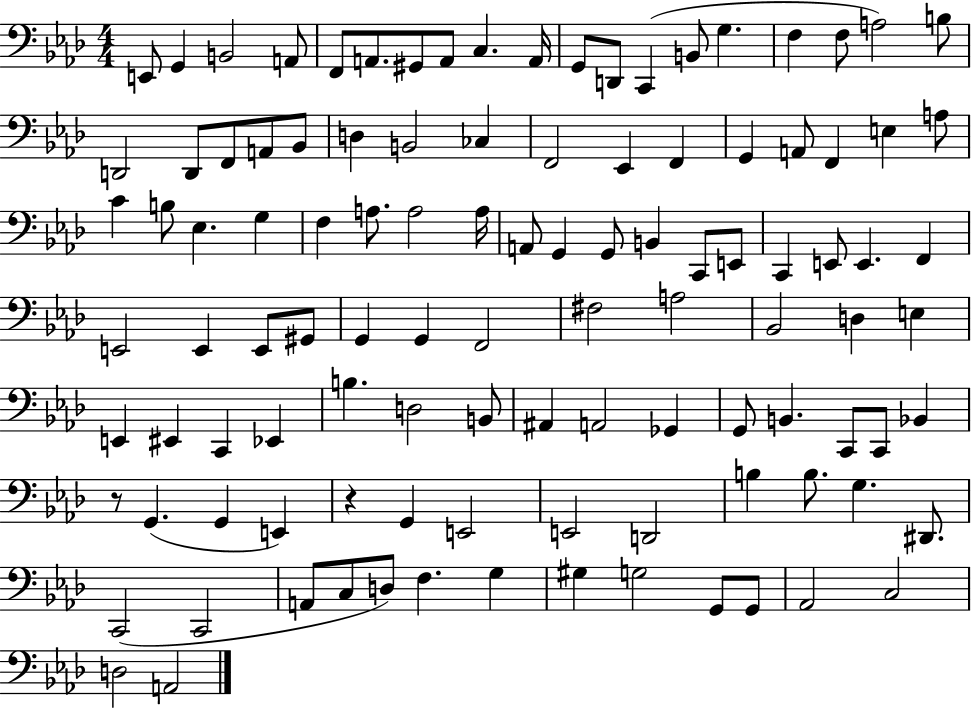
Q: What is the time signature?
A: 4/4